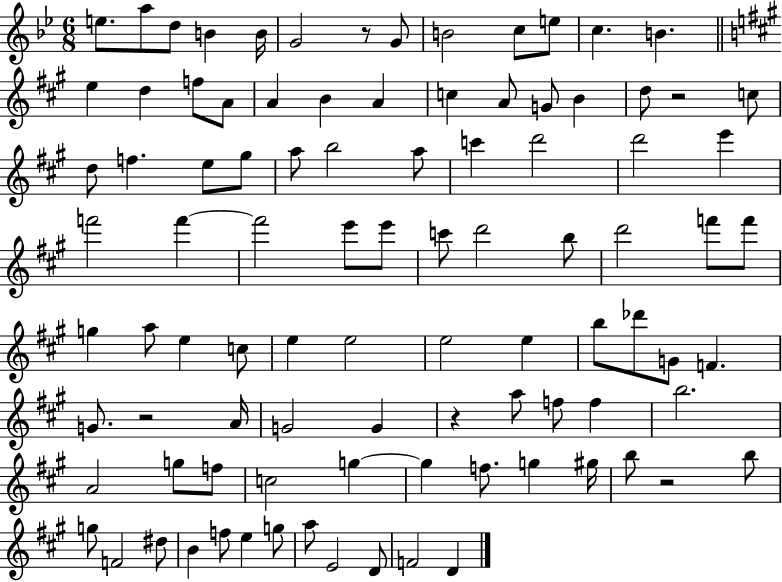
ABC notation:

X:1
T:
M:6/8
L:1/8
K:Bb
=e3/2 a d =B2 =B/2 | G4 z G | =B4 c =e | c3 =B3 ||
K:A
e2 d2 =f A | A2 B2 A2 | =c2 A =G B2 | d z4 =c |
d =f3 e g | a b4 a | =c'2 d'4 | d'4 e'2 |
=f'4 =f'2- | =f'4 e' e' | =c' d'4 b | d'4 =f' =f' |
=g2 a e2 =c | e2 e4 | e4 e2 | b _d' =G =F3 |
=G3/2 z4 A/2 | =G4 =G2 | z2 a =f =f2 | b6 |
A4 =g =f | =c4 =g2- | =g2 =f3/2 =g2 ^g/2 | b z4 b |
=g =F4 ^d | B2 =f e2 =g | a E4 D | =F4 D2 |]